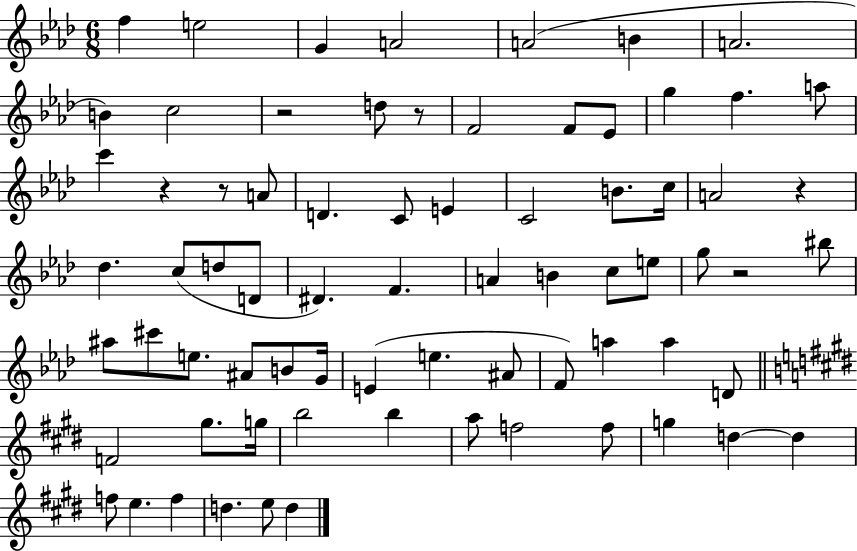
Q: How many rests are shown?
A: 6